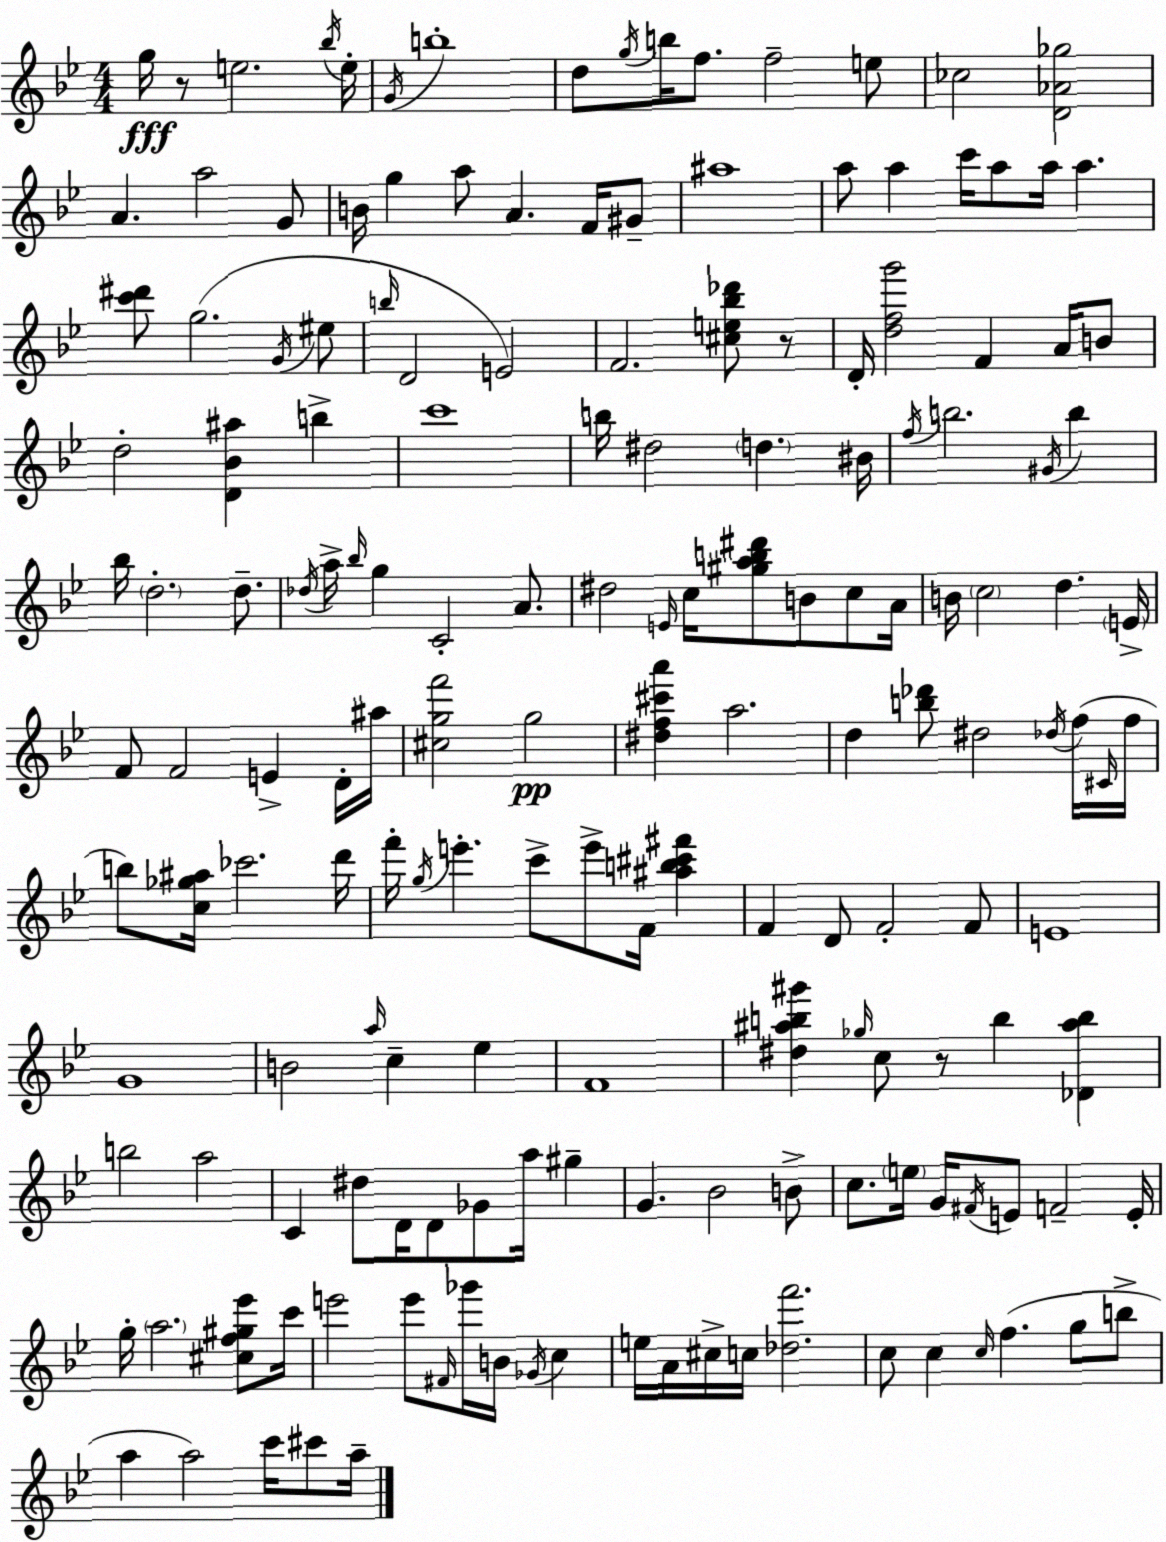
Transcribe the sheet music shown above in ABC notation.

X:1
T:
M:4/4
L:1/8
K:Gm
!fff!g/2 z =e6 {/b/2} .=e/2 | {/G/2} .=b8 | d {/g/2} =b/2 f3/2 !tenuto!f4 =e | _c4 [D_A_g]4 |
A3 a4 G | =B/2 g2 a A3 F/2 !tenuto!^G | ^a8 | a a2 c'/2 a a/2 a3 |
[c'^d'] (g6 {/G/2} ^e | {=b/2} D4 =E4) | F6 [^c=eb_d'] z | .D/2 [dfg']4 F2 A/2 =B |
.d4 [DB^a]2 !accent!=b2 | c'8 | =b/2 ^d4 =d3 ^B/2 | {/f/2} =b6 {/^G/2} =b2 |
b/2 .d6 !tenuto!d3/2 | {/_d/2} !accent!a/2 {b/2} g2 .C4 A3/2 | ^d4 {=E/2} c/2 [^ga=b^d'] =B c A/2 | =B/2 c4 d3 !accent!=E/2 |
F F4 !accent!=E2 .D/2 ^a/2 | [^cgf']4 !pp!g4 | [^df^c'a']2 a6 | d2 [=b_d'] ^d4 {/_d/2} (f/2 {^C/2} f/2 |
=b) [c_g^a]/2 _c'6 d'/2 | .f'/2 {/g/2} .=e'3 !accent!c' !accent!=e' F/2 [^a=b^c'^f']2 | F2 D .F4 F | =E8 |
G8 | =B4 {a/2} !tenuto!c2 e2 | F8 | [^d^a=b^g']2 {_g/2} c z =b2 [_D^a=b]2 |
=b4 a4 | C2 ^d =D/2 =D _G a/2 !tenuto!^g2 | G3 B4 !accent!=B | c3/2 =e/2 G/2 {/^F/2} =E !tenuto!=F4 .=E/2 |
.g/2 a6 [^cf^ge'] =c'/2 | =e'4 =e' {^F/2} _g'/2 =B/2 {/_G/2} c2 | =e/2 A/2 !accent!^c/2 =c/2 [_df']6 | c c2 {c/2} (f3 g !accent!=b |
a2 a4) c'/2 ^c' !tenuto!a/2 |]